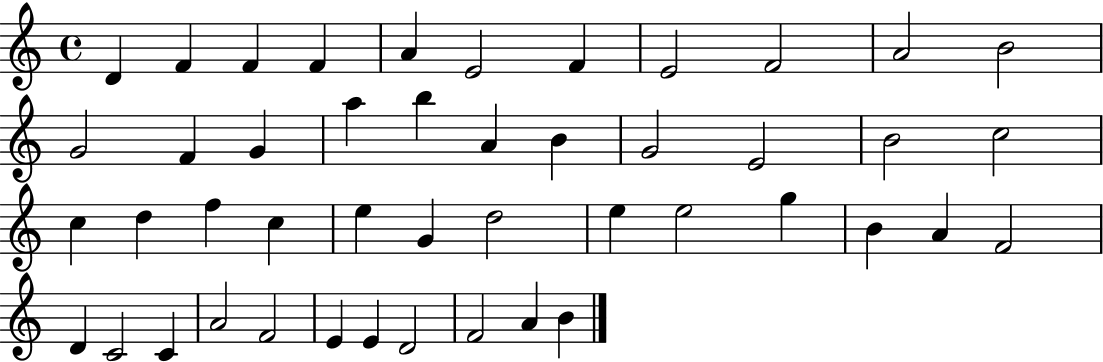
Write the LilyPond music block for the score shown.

{
  \clef treble
  \time 4/4
  \defaultTimeSignature
  \key c \major
  d'4 f'4 f'4 f'4 | a'4 e'2 f'4 | e'2 f'2 | a'2 b'2 | \break g'2 f'4 g'4 | a''4 b''4 a'4 b'4 | g'2 e'2 | b'2 c''2 | \break c''4 d''4 f''4 c''4 | e''4 g'4 d''2 | e''4 e''2 g''4 | b'4 a'4 f'2 | \break d'4 c'2 c'4 | a'2 f'2 | e'4 e'4 d'2 | f'2 a'4 b'4 | \break \bar "|."
}